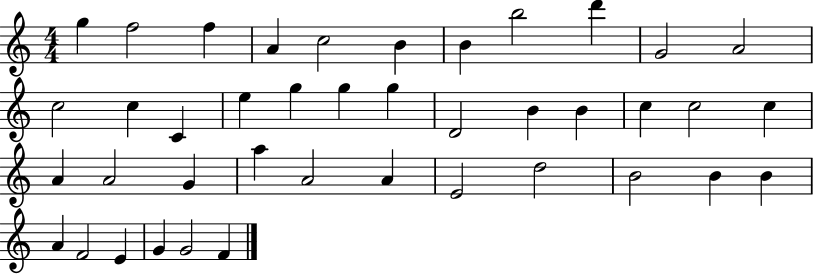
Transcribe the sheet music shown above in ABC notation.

X:1
T:
M:4/4
L:1/8
K:C
g2 f4 f2 | A2 c4 B2 | B2 b4 d'2 | G4 A4 |
c4 c2 C2 | e2 g2 g2 g2 | D4 B2 B2 | c2 c4 c2 |
A2 A4 G2 | a2 A4 A2 | E4 d4 | B4 B2 B2 |
A2 F4 E2 | G2 G4 F2 |]